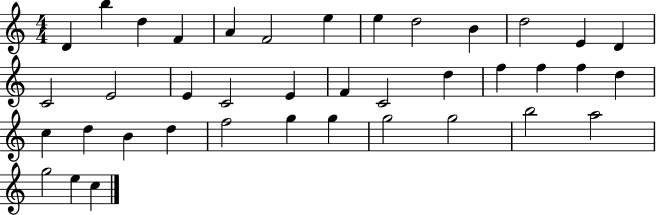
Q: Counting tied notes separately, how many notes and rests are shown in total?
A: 39